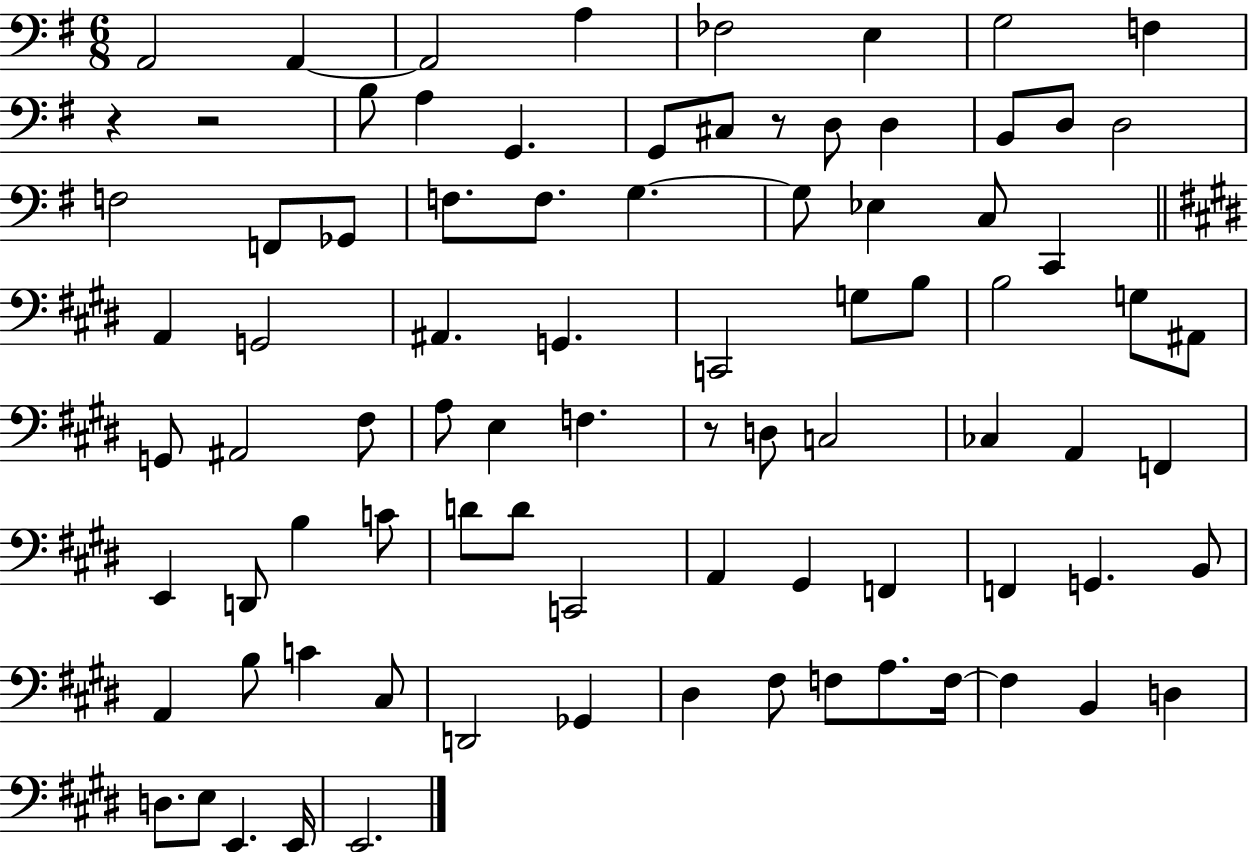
X:1
T:
M:6/8
L:1/8
K:G clef=bass
A,,4 A,,2- | A,,4 A,2 | _F,4 E,2 | G,4 =F,2 |
z2 z4 | B, A,2 G,,3 | G,, ^C, z D, D,2 | B,, D, D,4 |
=F,4 =F,, _G,, | =F,3/2 =F,3/2 G,3- | G, _E,2 C, C,,2 ||
K:E clef=bass
A,,2 =G,,4 | ^A,,3 =G,,3 | =C,,4 =G, B, | B,4 =G, ^A,, |
=G,, ^A,,4 F, | A, E,2 =F,3 | z =D, =C,4 | _C,2 A,,2 =F,,2 |
E,,2 =D,, B,2 =C | =D =D =C,,4 | A,,2 G,,2 =F,,2 | =F,,2 =G,,3 B,, |
A,,2 B, =C2 ^C, | =D,,4 _G,,2 | D,2 F, =F, A,3/2 =F,/2- | =F,2 B,,2 =D,2 |
=D,3/2 E, E,,3 E,,/2 | E,,6 |]